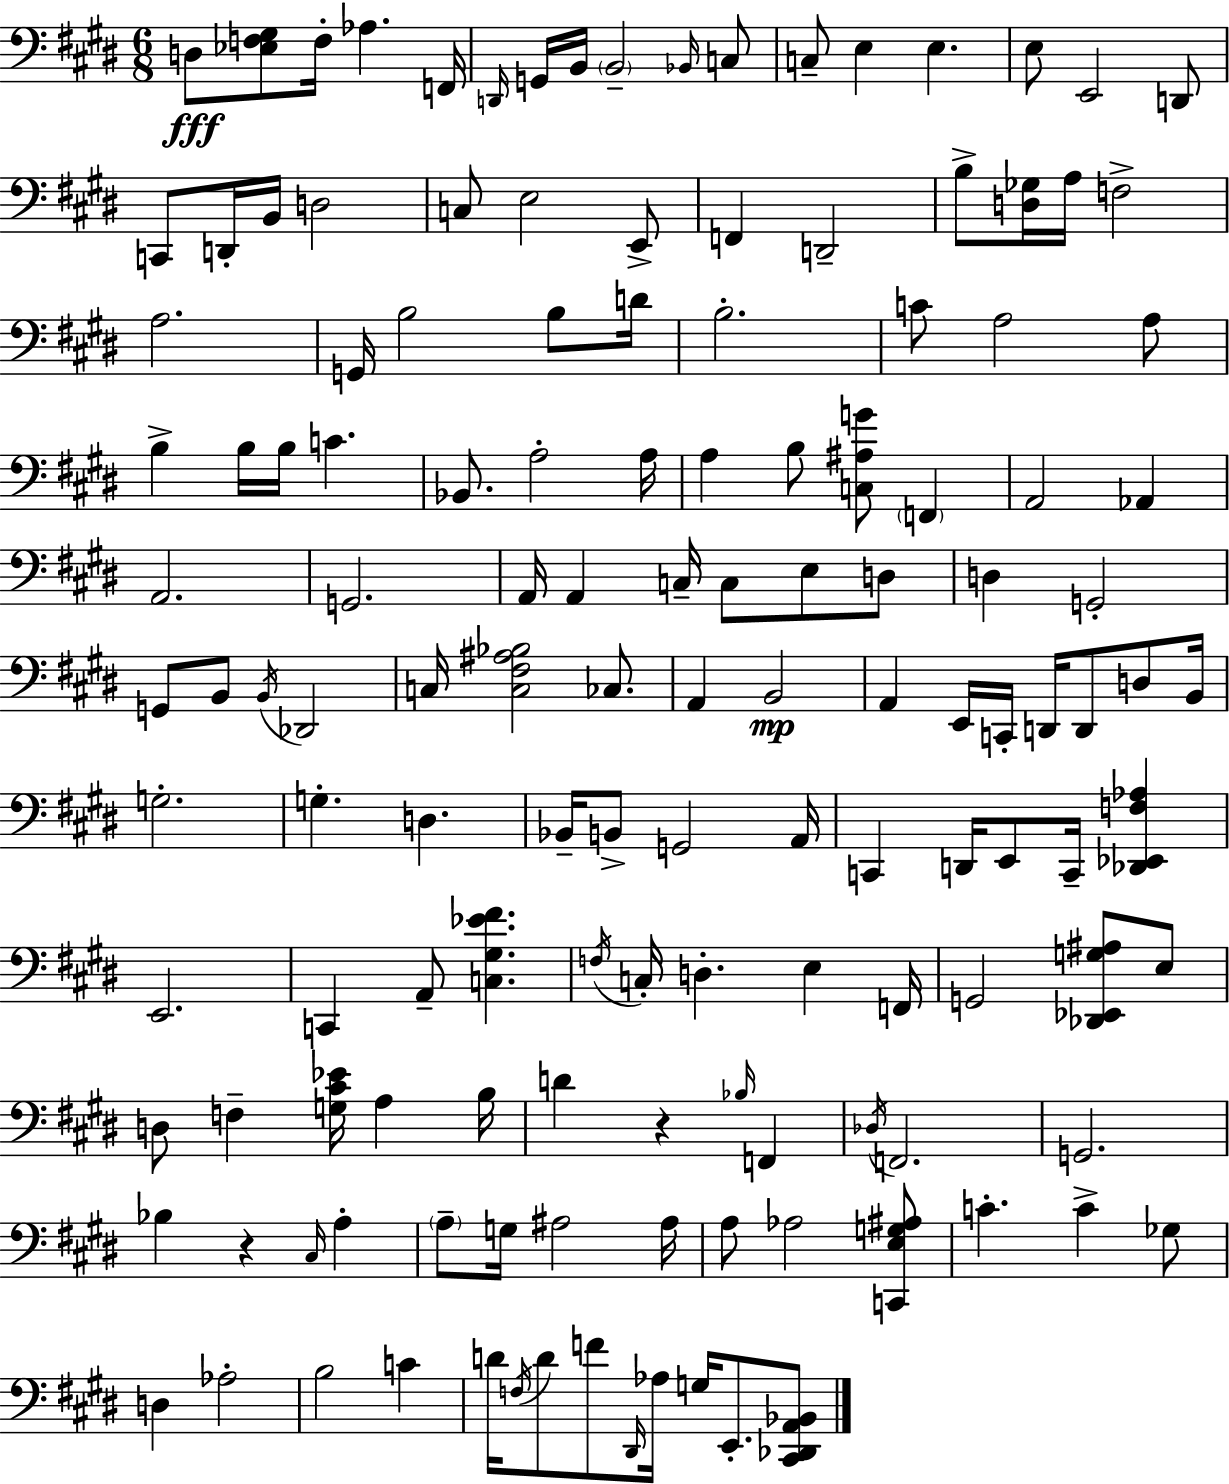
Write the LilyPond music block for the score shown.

{
  \clef bass
  \numericTimeSignature
  \time 6/8
  \key e \major
  d8\fff <ees f gis>8 f16-. aes4. f,16 | \grace { d,16 } g,16 b,16 \parenthesize b,2-- \grace { bes,16 } c8 | c8-- e4 e4. | e8 e,2 d,8 | \break c,8 d,16-. b,16 d2 | c8 e2 e,8-> | f,4 d,2-- | b8-> <d ges>16 a16 f2-> | \break a2. | g,16 b2 b8 d'16 | b2.-. | c'8 a2 a8 | \break b4-> b16 b16 c'4. | bes,8. a2-. a16 | a4 b8 <c ais g'>8 \parenthesize f,4 | a,2 aes,4 | \break a,2. | g,2. | a,16 a,4 c16-- c8 e8 d8 | d4 g,2-. | \break g,8 b,8 \acciaccatura { b,16 } des,2 | c16 <c fis ais bes>2 ces8. | a,4 b,2\mp | a,4 e,16 c,16-. d,16 d,8 d8 b,16 | \break g2.-. | g4.-. d4. | bes,16-- b,8-> g,2 a,16 | c,4 d,16 e,8 c,16-- <des, ees, f aes>4 | \break e,2. | c,4 a,8-- <c gis ees' fis'>4. | \acciaccatura { f16 } c16-. d4.-. e4 f,16 | g,2 <des, ees, g ais>8 e8 | \break d8 f4-- <g cis' ees'>16 a4 b16 | d'4 r4 \grace { bes16 } f,4 | \acciaccatura { des16 } f,2. | g,2. | \break bes4 r4 \grace { cis16 } a4-. | \parenthesize a8-- g16 ais2 ais16 | a8 aes2 <c, e g ais>8 | c'4.-. c'4-> ges8 | \break d4 aes2-. | b2 c'4 | d'16 \acciaccatura { f16 } d'8 f'8 \grace { dis,16 } aes16 g16 e,8.-. <cis, des, a, bes,>8 | \bar "|."
}